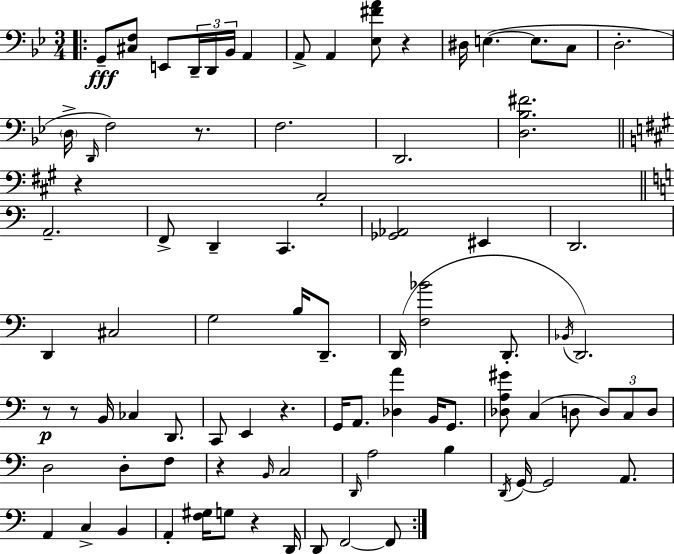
{
  \clef bass
  \numericTimeSignature
  \time 3/4
  \key bes \major
  \repeat volta 2 { \bar ".|:" g,8--\fff <cis f>8 e,8 \tuplet 3/2 { d,16-- d,16 bes,16 } a,4 | a,8-> a,4 <ees fis' a'>8 r4 | dis16 e4.~( e8. c8 | d2.-. | \break \parenthesize d16-> \grace { d,16 }) f2 r8. | f2. | d,2. | <d bes fis'>2. | \break \bar "||" \break \key a \major r4 a,2-. | \bar "||" \break \key c \major a,2.-- | f,8-> d,4-- c,4. | <ges, aes,>2 eis,4 | d,2. | \break d,4 cis2 | g2 b16 d,8.-- | d,16( <f bes'>2 d,8.-. | \acciaccatura { bes,16 }) d,2. | \break r8\p r8 b,16 ces4 d,8. | c,8 e,4 r4. | g,16 a,8. <des a'>4 b,16 g,8. | <des a gis'>8 c4( d8 \tuplet 3/2 { d8) c8 d8 } | \break d2 d8-. f8 | r4 \grace { b,16 } c2 | \grace { d,16 } a2 b4 | \acciaccatura { d,16 } g,16~ g,2 a,8. | \break a,4 c4-> b,4 | a,4-. <f gis>16 g8 r4 d,16 | d,8 f,2~ f,8 | }
}